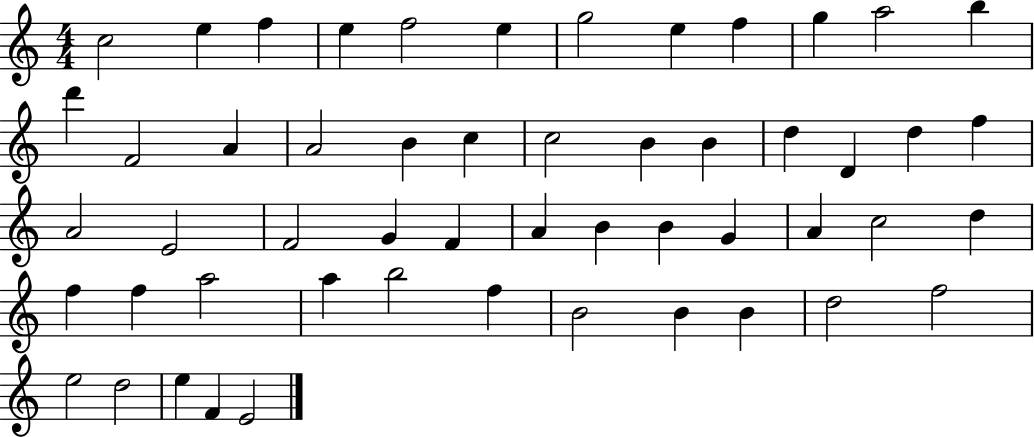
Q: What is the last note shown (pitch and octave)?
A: E4